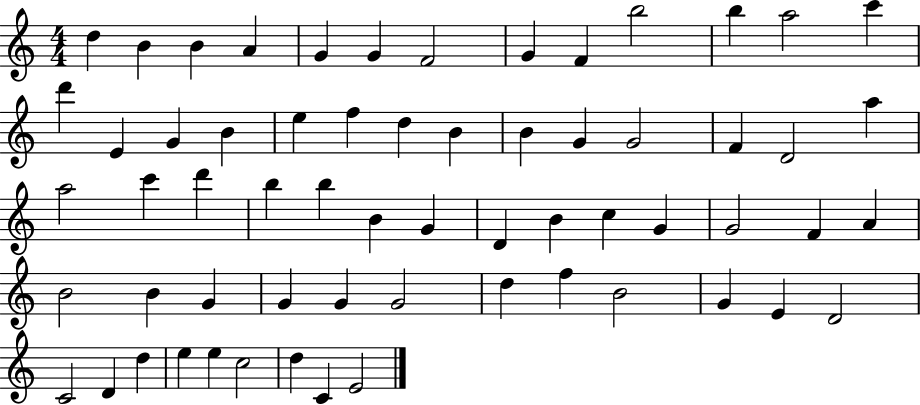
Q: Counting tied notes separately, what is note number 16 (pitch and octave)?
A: G4